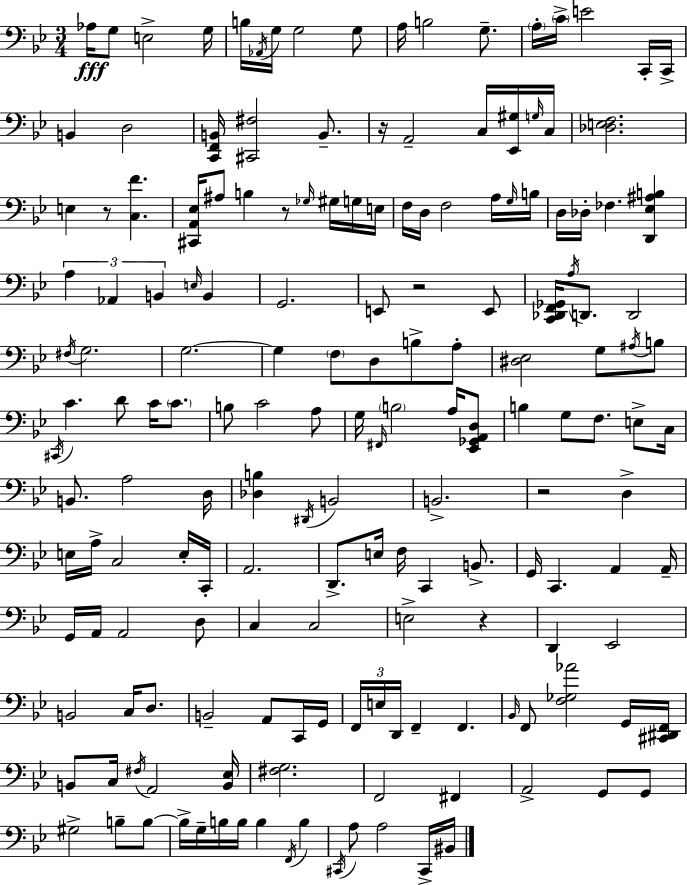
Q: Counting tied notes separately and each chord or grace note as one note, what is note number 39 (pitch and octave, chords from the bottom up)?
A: D3